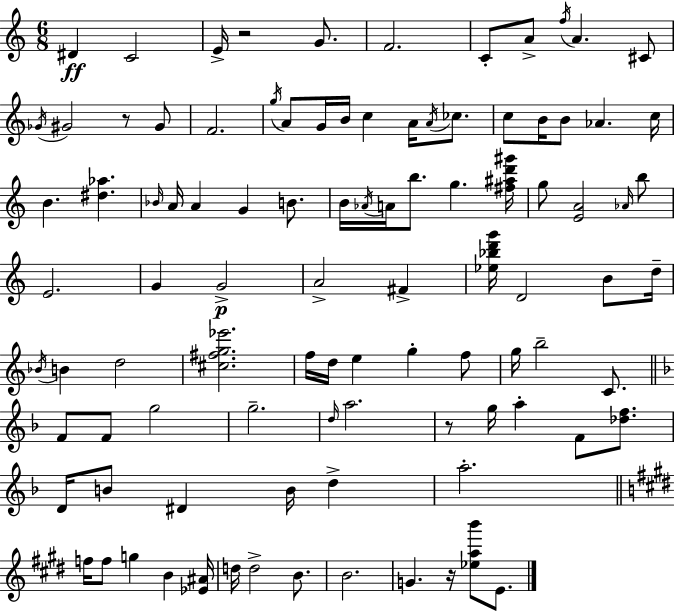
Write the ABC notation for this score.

X:1
T:
M:6/8
L:1/8
K:Am
!ff!^D2 C4 | !accent!E/2 z4 G3/2 | F6 | .C !accent!A {/f/2} A3 ^C |
{/_G/2} ^G4 z ^G | F6 | {/g/2} A G/2 B/2 c2 A/2 {/A/2} _c3/2 | c B/2 B _A3 c/2 |
B3 [^d_a]3 | {_B/2} A/2 A2 G2 =B3/2 | B/2 {/_A/2} =A/2 b3/2 g3 [^f^ad'^g']/2 | g [EA]4 {_A/2} b |
E6 | G2 !p!!accent!G4 | !accent!A4 !accent!^F2 | [_e_bd'g']/2 D4 =B !tenuto!d/2 |
{/_B/2} =B2 d4 | [^c^fg_e']6 | f/2 d/2 e2 .g2 f | g/2 !tenuto!b4 C3/2 ||
K:Dm
F F g4 | !tenuto!g6 | {d/2} a6 | z g/2 .a2 F [_df]3/2 |
D/2 =B ^D2 =B/2 !accent!=d2 | .a6 ||
K:E
=f/2 =f =g2 B2 [_E^A]/2 | =d/2 !accent!=d4 B3/2 | B6 | =G3 z/2 [_eab'] =E3/2 |]